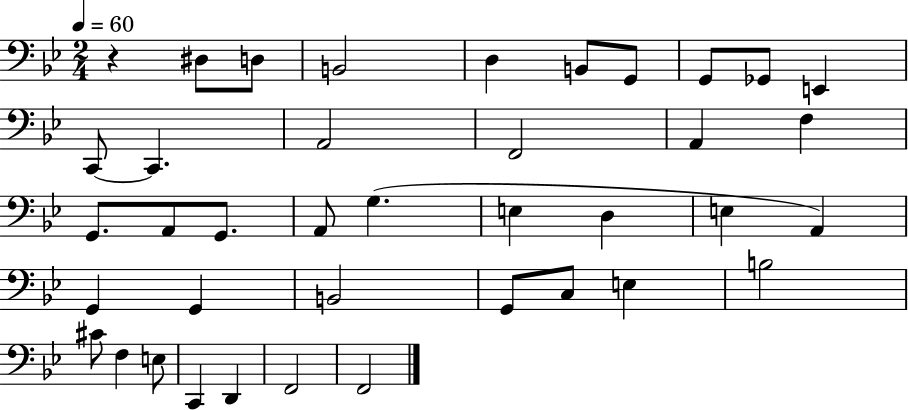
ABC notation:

X:1
T:
M:2/4
L:1/8
Q:1/4=60
K:Bb clef=bass
z2 ^D, =D, | =B,,4 | D,2 =B,, G,, | G,, _G,, =E,,2 |
C,,- C,,3 | A,,4 | F,,4 | A,,2 F,2 |
G,,3/2 A,, G,,3/2 | A,, (G,3 | =E,2 D,2 | =E,2 A,,2) |
G,,2 G,,2 | =B,,4 | G,, C, =E,2 | =B,4 |
^C F,2 =E, | C,,2 D,,2 | F,,4 | F,,4 |]